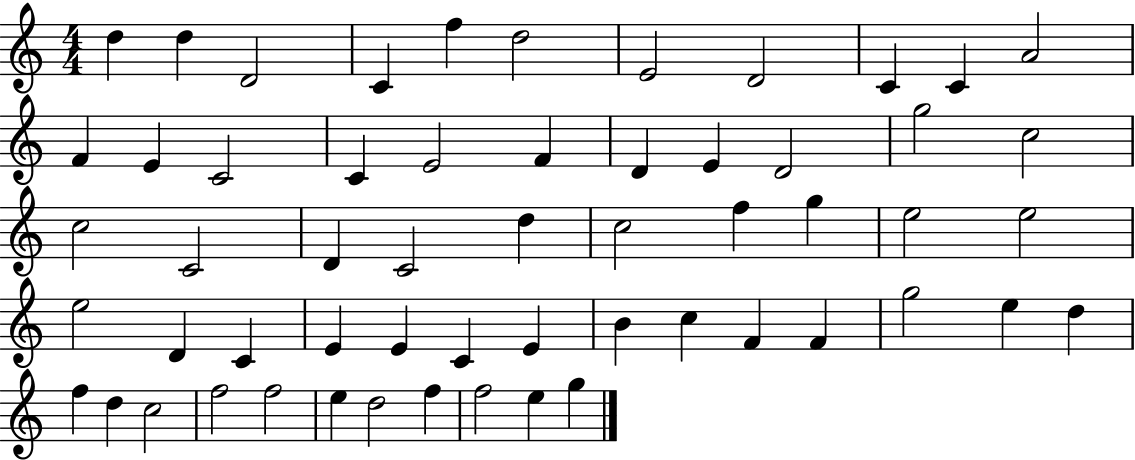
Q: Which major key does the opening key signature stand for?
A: C major